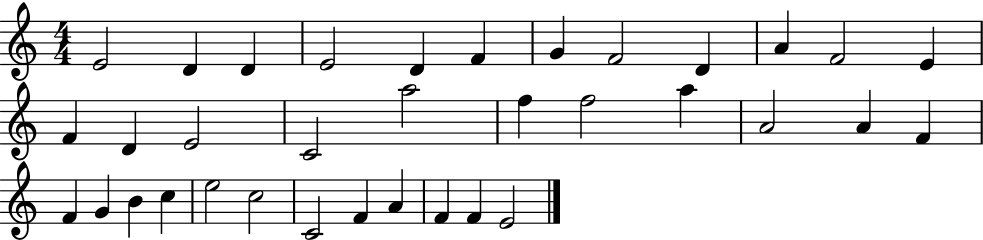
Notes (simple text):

E4/h D4/q D4/q E4/h D4/q F4/q G4/q F4/h D4/q A4/q F4/h E4/q F4/q D4/q E4/h C4/h A5/h F5/q F5/h A5/q A4/h A4/q F4/q F4/q G4/q B4/q C5/q E5/h C5/h C4/h F4/q A4/q F4/q F4/q E4/h